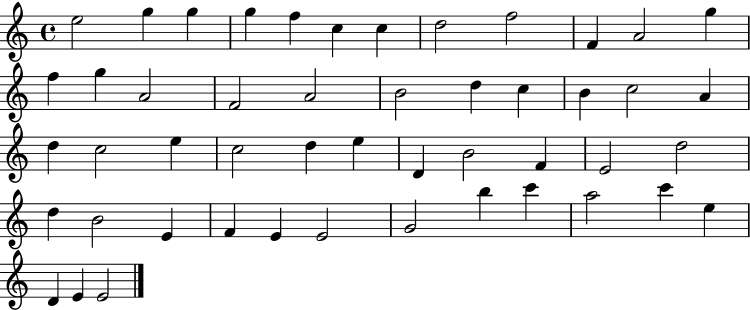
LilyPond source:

{
  \clef treble
  \time 4/4
  \defaultTimeSignature
  \key c \major
  e''2 g''4 g''4 | g''4 f''4 c''4 c''4 | d''2 f''2 | f'4 a'2 g''4 | \break f''4 g''4 a'2 | f'2 a'2 | b'2 d''4 c''4 | b'4 c''2 a'4 | \break d''4 c''2 e''4 | c''2 d''4 e''4 | d'4 b'2 f'4 | e'2 d''2 | \break d''4 b'2 e'4 | f'4 e'4 e'2 | g'2 b''4 c'''4 | a''2 c'''4 e''4 | \break d'4 e'4 e'2 | \bar "|."
}